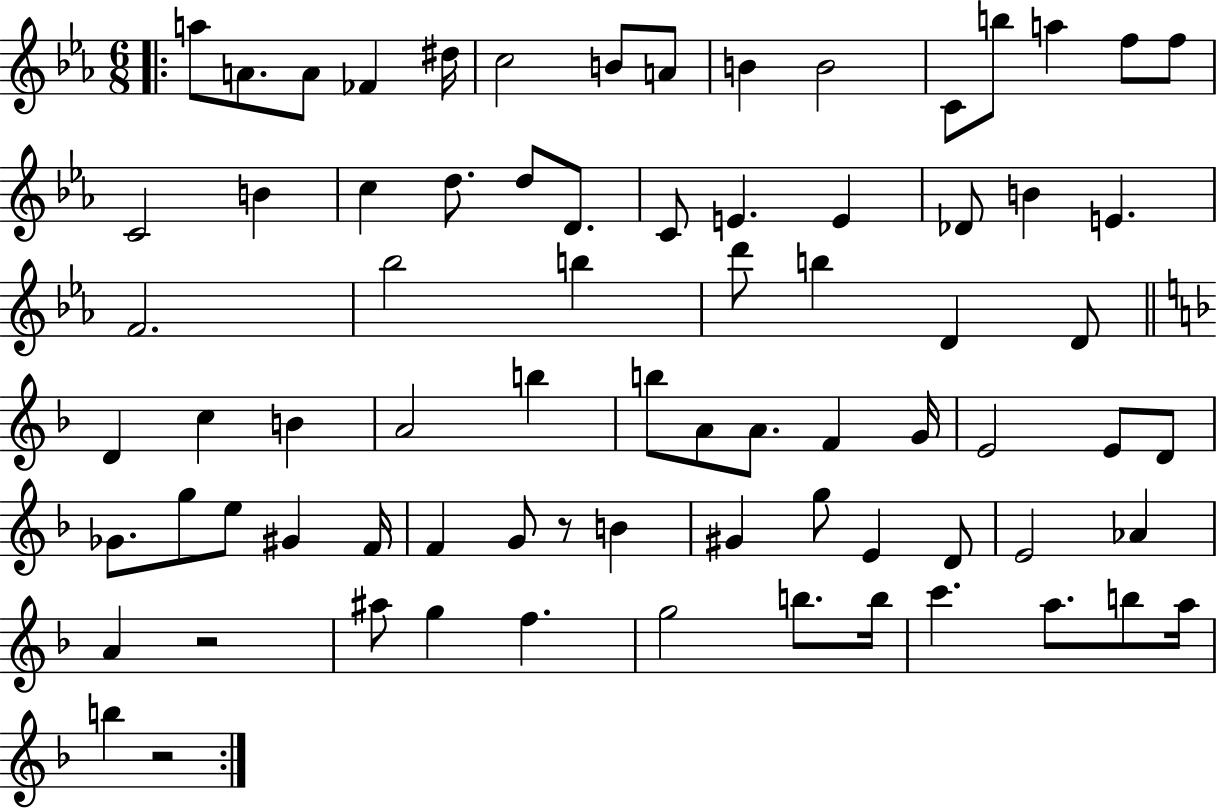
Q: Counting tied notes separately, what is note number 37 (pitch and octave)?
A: B4